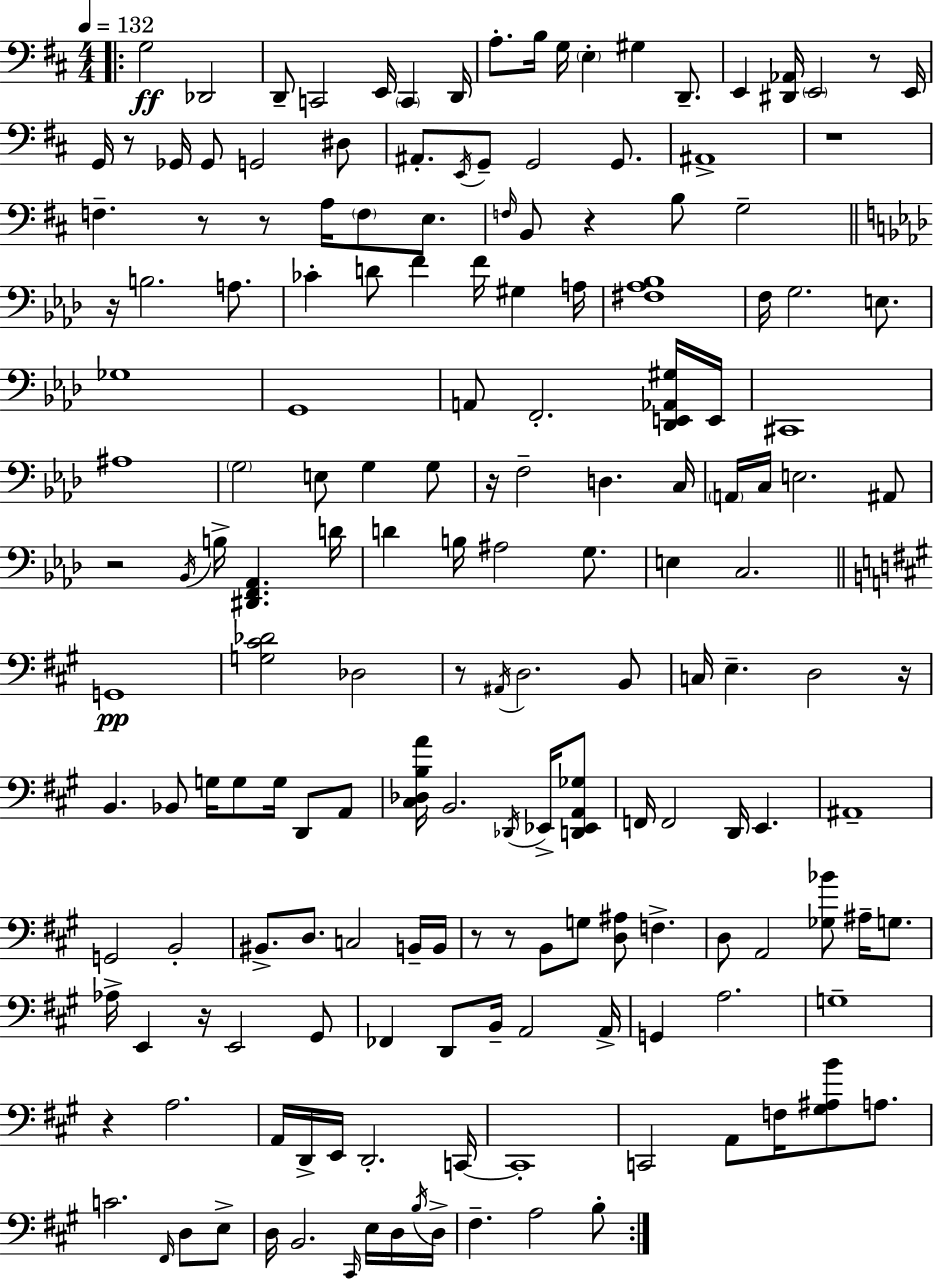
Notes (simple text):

G3/h Db2/h D2/e C2/h E2/s C2/q D2/s A3/e. B3/s G3/s E3/q G#3/q D2/e. E2/q [D#2,Ab2]/s E2/h R/e E2/s G2/s R/e Gb2/s Gb2/e G2/h D#3/e A#2/e. {E2/s} G2/e G2/h G2/e. A#2/w R/w F3/q. R/e R/e A3/s F3/e E3/e. {F3/s} B2/e R/q B3/e G3/h R/s B3/h. A3/e. Cb4/q D4/e F4/q F4/s G#3/q A3/s [F#3,Ab3,Bb3]/w F3/s G3/h. E3/e. Gb3/w G2/w A2/e F2/h. [Db2,E2,Ab2,G#3]/s E2/s C#2/w A#3/w G3/h E3/e G3/q G3/e R/s F3/h D3/q. C3/s A2/s C3/s E3/h. A#2/e R/h {Bb2/s} B3/s [D#2,F2,Ab2]/q. D4/s D4/q B3/s A#3/h G3/e. E3/q C3/h. G2/w [G3,C#4,Db4]/h Db3/h R/e {A#2/s} D3/h. B2/e C3/s E3/q. D3/h R/s B2/q. Bb2/e G3/s G3/e G3/s D2/e A2/e [C#3,Db3,B3,A4]/s B2/h. {Db2/s} Eb2/s [D2,Eb2,A2,Gb3]/e F2/s F2/h D2/s E2/q. A#2/w G2/h B2/h B#2/e. D3/e. C3/h B2/s B2/s R/e R/e B2/e G3/e [D3,A#3]/e F3/q. D3/e A2/h [Gb3,Bb4]/e A#3/s G3/e. Ab3/s E2/q R/s E2/h G#2/e Fb2/q D2/e B2/s A2/h A2/s G2/q A3/h. G3/w R/q A3/h. A2/s D2/s E2/s D2/h. C2/s C2/w C2/h A2/e F3/s [G#3,A#3,B4]/e A3/e. C4/h. {F#2/s} D3/e E3/e D3/s B2/h. {C#2/s} E3/s D3/s {B3/s} D3/s F#3/q. A3/h B3/e